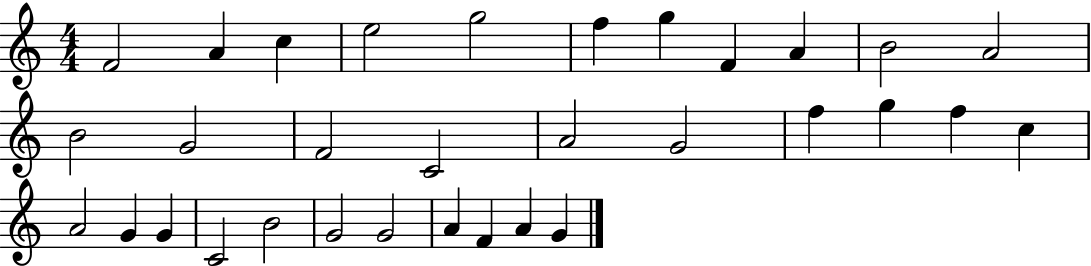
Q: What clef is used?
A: treble